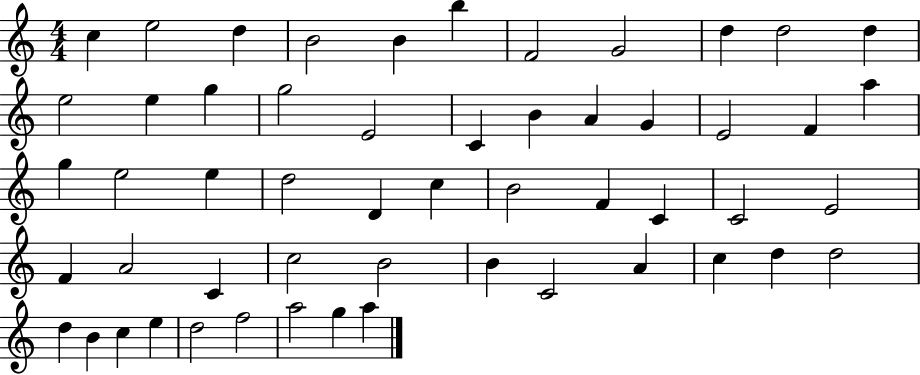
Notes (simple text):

C5/q E5/h D5/q B4/h B4/q B5/q F4/h G4/h D5/q D5/h D5/q E5/h E5/q G5/q G5/h E4/h C4/q B4/q A4/q G4/q E4/h F4/q A5/q G5/q E5/h E5/q D5/h D4/q C5/q B4/h F4/q C4/q C4/h E4/h F4/q A4/h C4/q C5/h B4/h B4/q C4/h A4/q C5/q D5/q D5/h D5/q B4/q C5/q E5/q D5/h F5/h A5/h G5/q A5/q